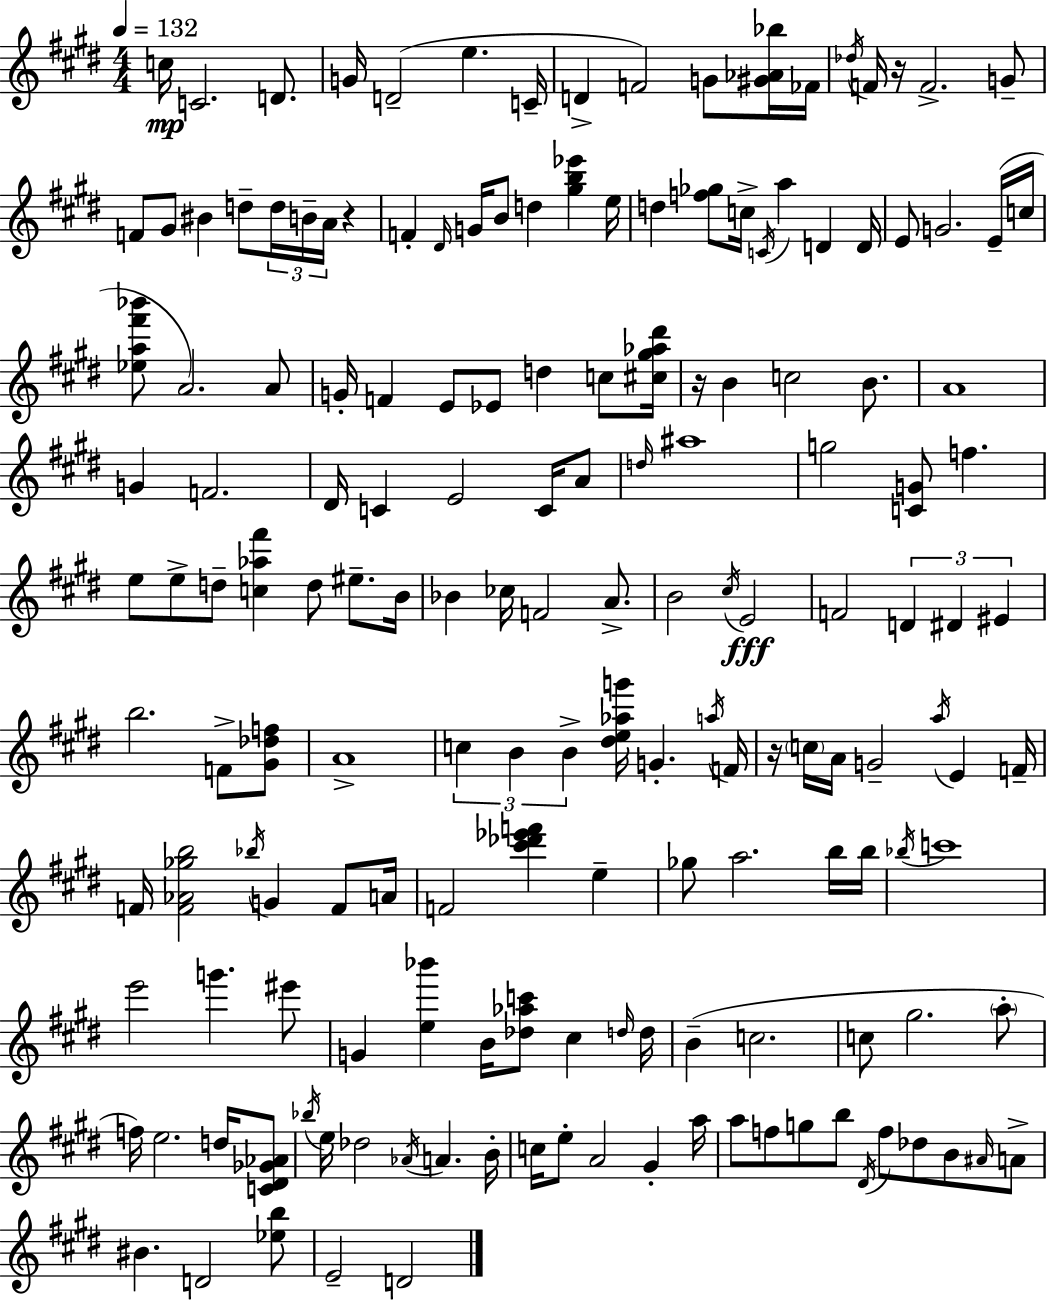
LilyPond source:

{
  \clef treble
  \numericTimeSignature
  \time 4/4
  \key e \major
  \tempo 4 = 132
  c''16\mp c'2. d'8. | g'16 d'2--( e''4. c'16-- | d'4-> f'2) g'8 <gis' aes' bes''>16 fes'16 | \acciaccatura { des''16 } f'16 r16 f'2.-> g'8-- | \break f'8 gis'8 bis'4 d''8-- \tuplet 3/2 { d''16 b'16-- a'16 } r4 | f'4-. \grace { dis'16 } g'16 b'8 d''4 <gis'' b'' ees'''>4 e''16 | d''4 <f'' ges''>8 c''16-> \acciaccatura { c'16 } a''4 d'4 d'16 | e'8 g'2. e'16--( c''16 | \break <ees'' a'' fis''' bes'''>8 a'2.) a'8 | g'16-. f'4 e'8 ees'8 d''4 c''8 <cis'' gis'' aes'' dis'''>16 | r16 b'4 c''2 b'8. | a'1 | \break g'4 f'2. | dis'16 c'4 e'2 c'16 a'8 | \grace { d''16 } ais''1 | g''2 <c' g'>8 f''4. | \break e''8 e''8-> d''8-- <c'' aes'' fis'''>4 d''8 eis''8.-- b'16 | bes'4 ces''16 f'2 a'8.-> | b'2 \acciaccatura { cis''16 } e'2\fff | f'2 \tuplet 3/2 { d'4 dis'4 eis'4 } | \break b''2. f'8-> <gis' des'' f''>8 | a'1-> | \tuplet 3/2 { c''4 b'4 b'4-> } <dis'' e'' aes'' g'''>16 g'4.-. \acciaccatura { a''16 } f'16 | r16 \parenthesize c''16 a'16 g'2-- \acciaccatura { a''16 } e'4 f'16-- | \break f'16 <f' aes' ges'' b''>2 \acciaccatura { bes''16 } g'4 f'8 a'16 | f'2 <cis''' des''' ees''' f'''>4 e''4-- | ges''8 a''2. b''16 b''16 | \acciaccatura { bes''16 } c'''1 | \break e'''2 g'''4. eis'''8 | g'4 <e'' bes'''>4 b'16 <des'' aes'' c'''>8 cis''4 \grace { d''16 } d''16 | b'4--( c''2. | c''8 gis''2. \parenthesize a''8-. | \break f''16) e''2. d''16 <c' dis' ges' aes'>8 | \acciaccatura { bes''16 } e''16 des''2 \acciaccatura { aes'16 } a'4. b'16-. | c''16 e''8-. a'2 gis'4-. a''16 | a''8 f''8 g''8 b''8 \acciaccatura { dis'16 } f''8 des''8 b'8 \grace { ais'16 } a'8-> | \break bis'4. d'2 <ees'' b''>8 | e'2-- d'2 | \bar "|."
}